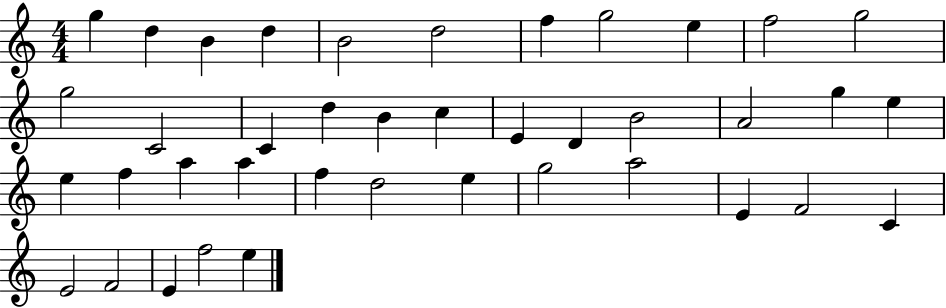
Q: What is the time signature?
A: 4/4